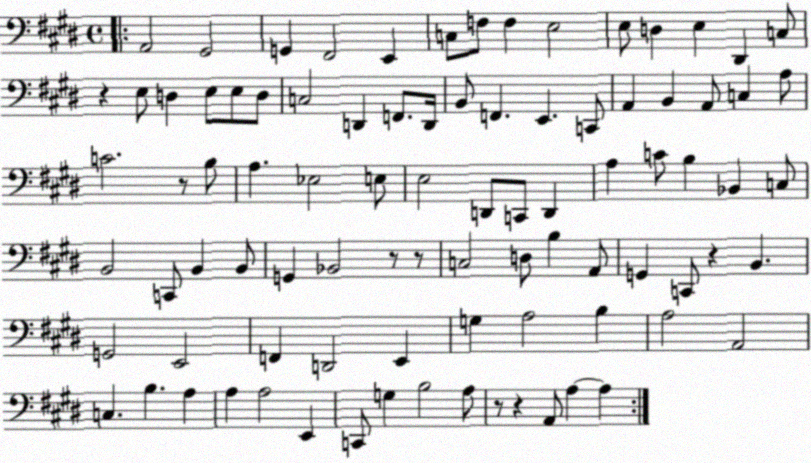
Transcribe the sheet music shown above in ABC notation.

X:1
T:
M:C
L:1/8
K:E clef=bass
|: A,,4 G,,4 | =G,,2 F,,4 E,,2 | =C, =F, =F,2 E,4 | E, =D,2 E,2 ^D,,2 =C, |
z2 E, =D,2 E, E, =D, | =C,4 =D,,2 =F,,3/2 =D,,/2 | B,, =F,,3 E,,3 =C,, | A,,2 B,,2 A,, =C,2 A, |
=C6 z B, | A,3 _E,4 =E, | E,4 =D,, =C,, =D,,2 | A,2 =C B,2 _B,,2 =C, |
B,,4 =C,, B,,2 B,, | =G,,2 _B,,4 z z | =C,4 =D, B,2 A,, | =G,,2 =C,, z2 B,,3 |
=G,,4 E,,4 | =F,,2 =D,,4 E,,2 | =G,2 A,4 B,2 | A,4 A,,4 |
=C,3 B,3 A,2 | A,2 A,4 E,,2 | =C,, =G,2 B,4 A, | z z2 A,, A,2- A,2 :|